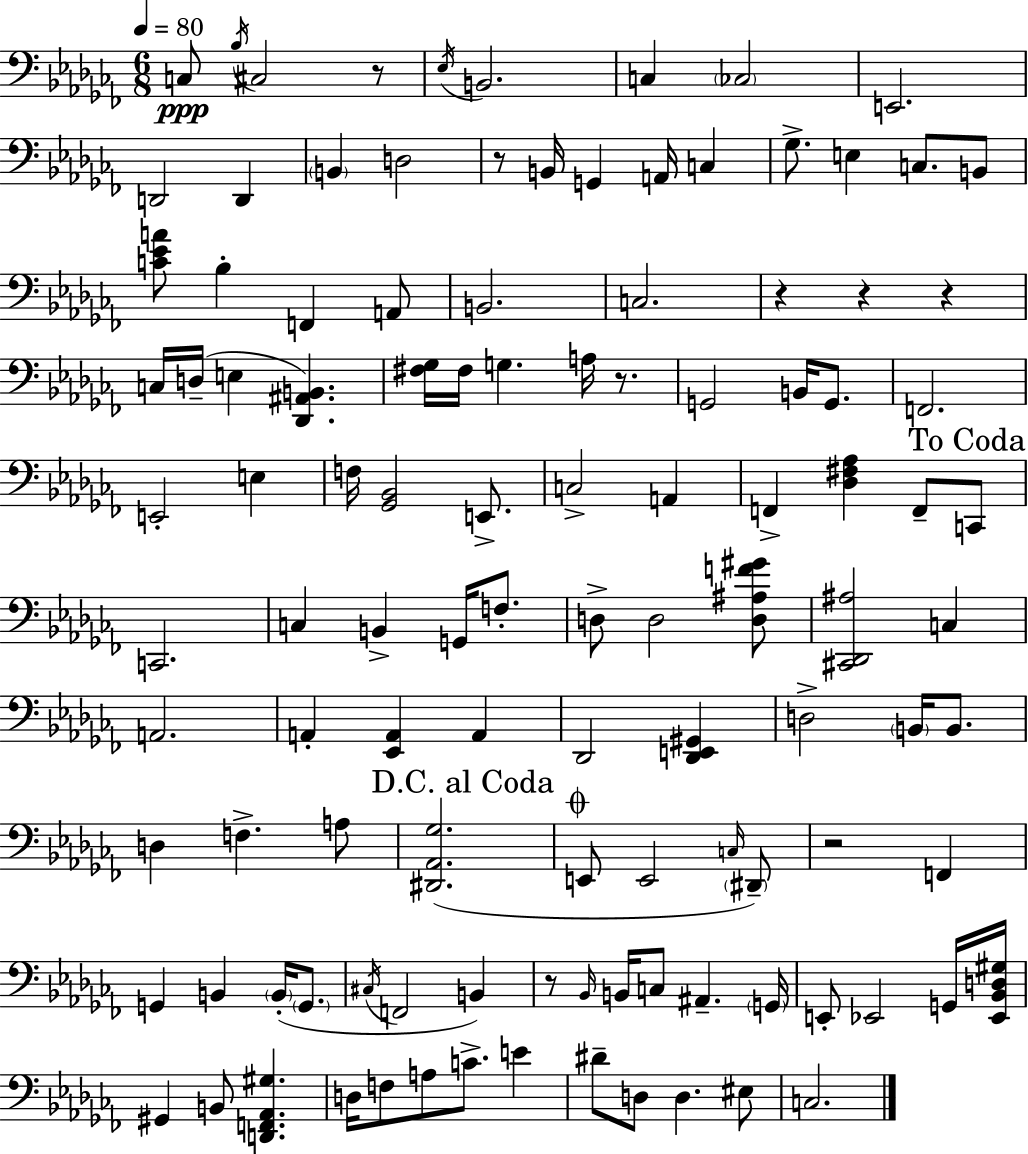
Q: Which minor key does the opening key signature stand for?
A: Ab minor